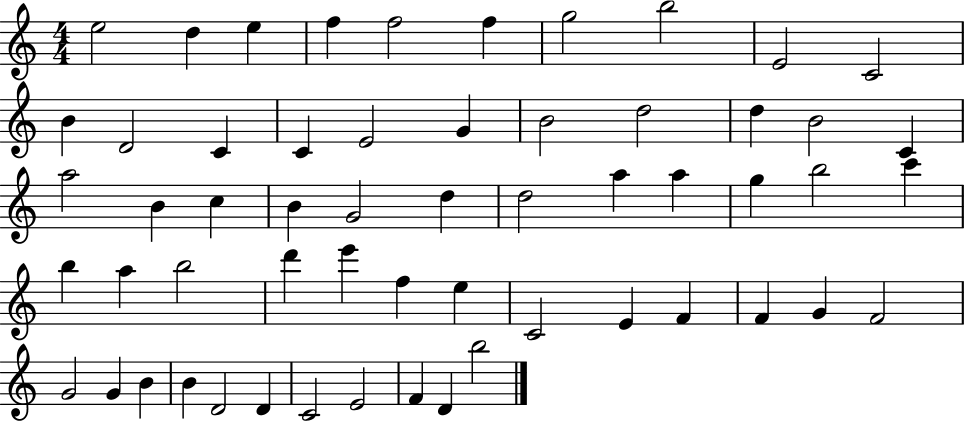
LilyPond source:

{
  \clef treble
  \numericTimeSignature
  \time 4/4
  \key c \major
  e''2 d''4 e''4 | f''4 f''2 f''4 | g''2 b''2 | e'2 c'2 | \break b'4 d'2 c'4 | c'4 e'2 g'4 | b'2 d''2 | d''4 b'2 c'4 | \break a''2 b'4 c''4 | b'4 g'2 d''4 | d''2 a''4 a''4 | g''4 b''2 c'''4 | \break b''4 a''4 b''2 | d'''4 e'''4 f''4 e''4 | c'2 e'4 f'4 | f'4 g'4 f'2 | \break g'2 g'4 b'4 | b'4 d'2 d'4 | c'2 e'2 | f'4 d'4 b''2 | \break \bar "|."
}